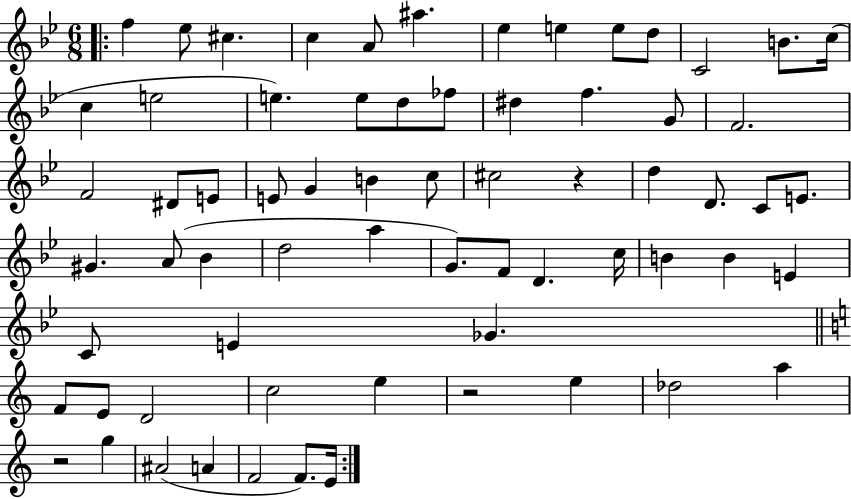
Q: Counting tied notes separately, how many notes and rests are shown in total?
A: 67